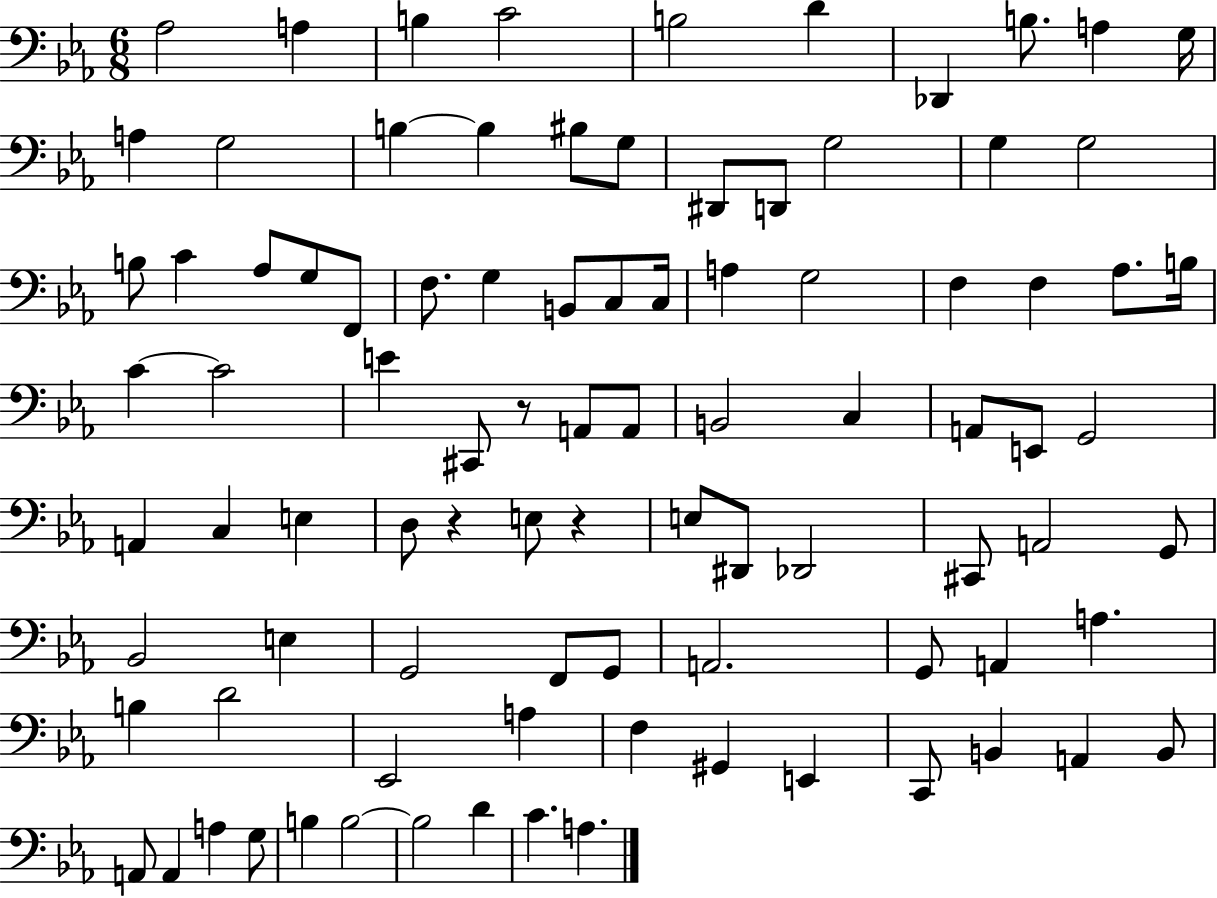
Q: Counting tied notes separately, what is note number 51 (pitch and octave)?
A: E3